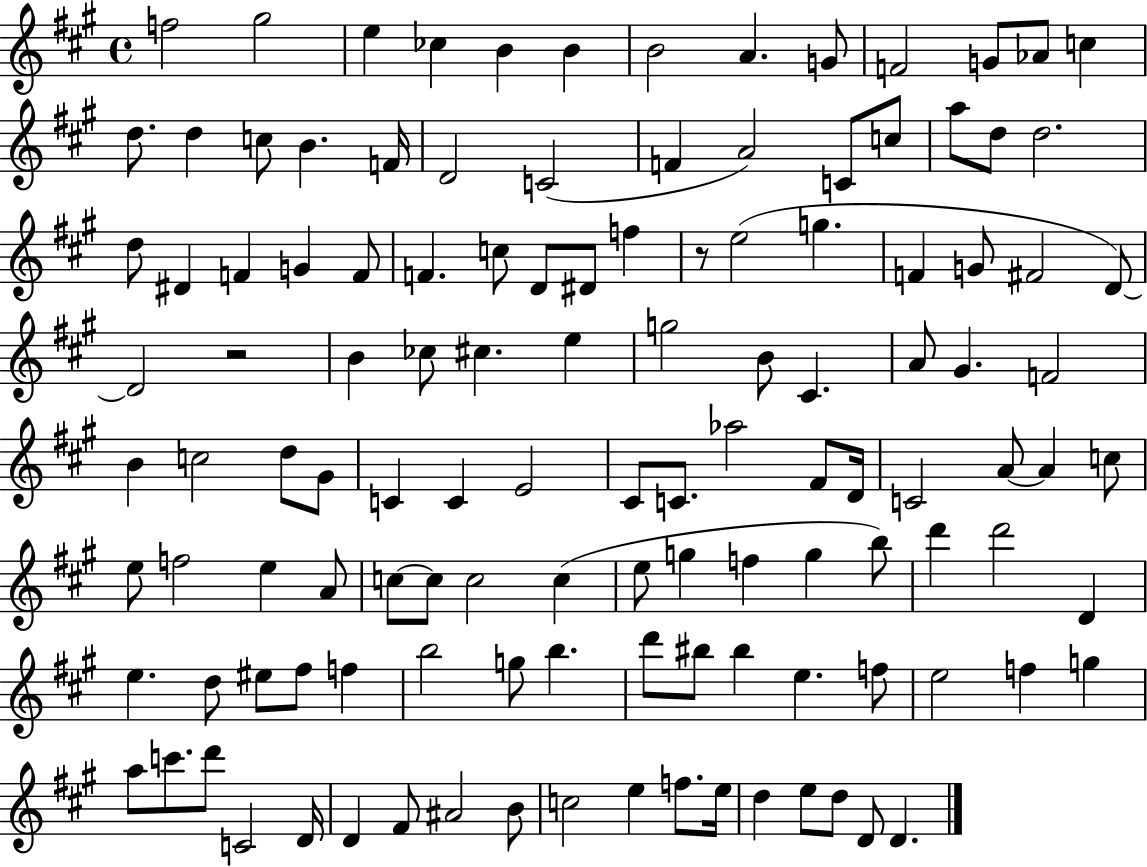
F5/h G#5/h E5/q Cb5/q B4/q B4/q B4/h A4/q. G4/e F4/h G4/e Ab4/e C5/q D5/e. D5/q C5/e B4/q. F4/s D4/h C4/h F4/q A4/h C4/e C5/e A5/e D5/e D5/h. D5/e D#4/q F4/q G4/q F4/e F4/q. C5/e D4/e D#4/e F5/q R/e E5/h G5/q. F4/q G4/e F#4/h D4/e D4/h R/h B4/q Cb5/e C#5/q. E5/q G5/h B4/e C#4/q. A4/e G#4/q. F4/h B4/q C5/h D5/e G#4/e C4/q C4/q E4/h C#4/e C4/e. Ab5/h F#4/e D4/s C4/h A4/e A4/q C5/e E5/e F5/h E5/q A4/e C5/e C5/e C5/h C5/q E5/e G5/q F5/q G5/q B5/e D6/q D6/h D4/q E5/q. D5/e E#5/e F#5/e F5/q B5/h G5/e B5/q. D6/e B#5/e B#5/q E5/q. F5/e E5/h F5/q G5/q A5/e C6/e. D6/e C4/h D4/s D4/q F#4/e A#4/h B4/e C5/h E5/q F5/e. E5/s D5/q E5/e D5/e D4/e D4/q.